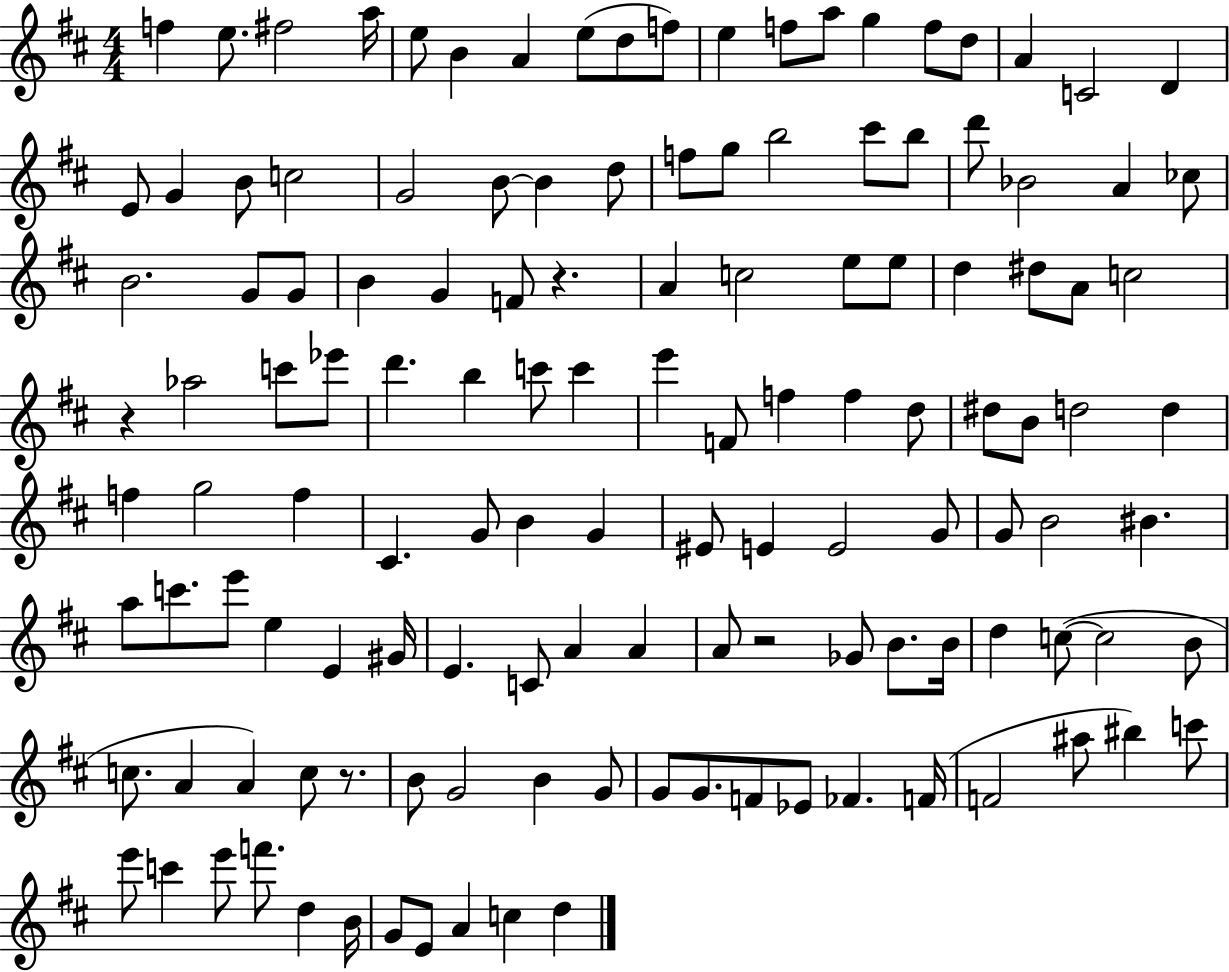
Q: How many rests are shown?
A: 4